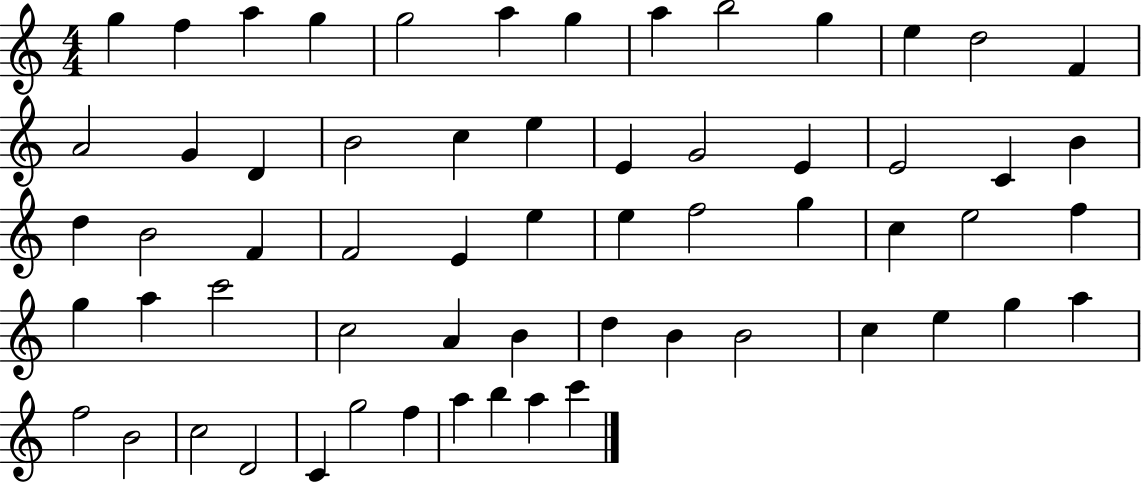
{
  \clef treble
  \numericTimeSignature
  \time 4/4
  \key c \major
  g''4 f''4 a''4 g''4 | g''2 a''4 g''4 | a''4 b''2 g''4 | e''4 d''2 f'4 | \break a'2 g'4 d'4 | b'2 c''4 e''4 | e'4 g'2 e'4 | e'2 c'4 b'4 | \break d''4 b'2 f'4 | f'2 e'4 e''4 | e''4 f''2 g''4 | c''4 e''2 f''4 | \break g''4 a''4 c'''2 | c''2 a'4 b'4 | d''4 b'4 b'2 | c''4 e''4 g''4 a''4 | \break f''2 b'2 | c''2 d'2 | c'4 g''2 f''4 | a''4 b''4 a''4 c'''4 | \break \bar "|."
}